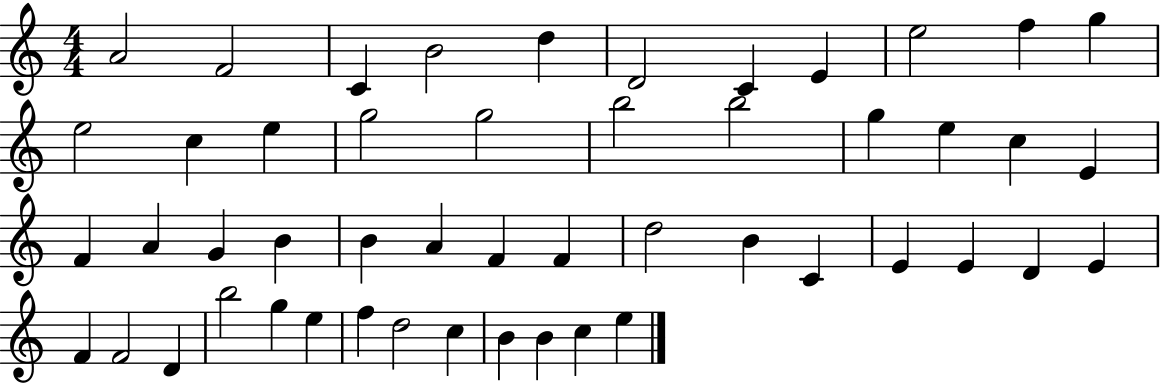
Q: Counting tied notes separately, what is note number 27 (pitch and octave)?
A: B4